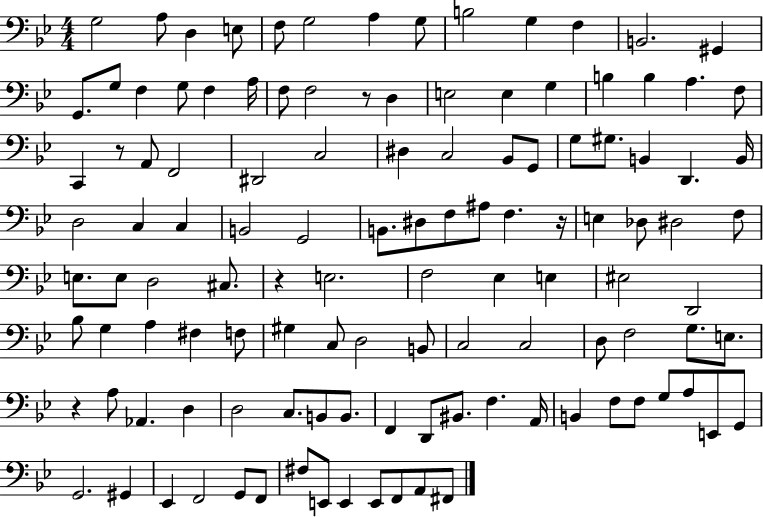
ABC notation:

X:1
T:
M:4/4
L:1/8
K:Bb clef=bass
G,4 A, D,2 =E, | F, G,4 A,2 G, | =B,4 G,2 F,2 | =B,,6 ^G,,2 |
G,,3/2 G, F,2 G, F,2 A,/2 | F, F,4 z D,2 | =E,4 =E,2 G,2 | =B,2 =B,2 A,3 F, |
C,,2 z A,, F,,4 | ^D,,4 C,4 | ^D,2 C,4 B,, G,, | G, ^G,3/2 =B,,2 D,,3 =B,,/2 |
D,4 C,2 C,2 | =B,,4 G,,4 | =B,,3/2 ^D, F, ^A, F,3 z/2 | =E,2 _D, ^D,4 F, |
=E,3/2 =E, D,4 ^C,3/2 | z2 =E,6 | F,4 E,2 =E,2 | ^E,4 D,,4 |
B, G,2 A,2 ^F,2 =F, | ^G,2 C, D,4 =B,, | C,4 C,4 | D, F,4 G,3/2 =E,3/2 |
z2 A, _A,,3 D,2 | D,4 C,3/2 =B,, =B,,3/2 | F,,2 D,, ^B,,3/2 F,3 A,,/2 | =B,,2 F, F, G, A, =E,, G,, |
G,,6 ^G,,2 | E,,2 F,,4 G,, F,, | ^F, =E,, =E,,2 =E,, =F,, A,, ^F,, |]